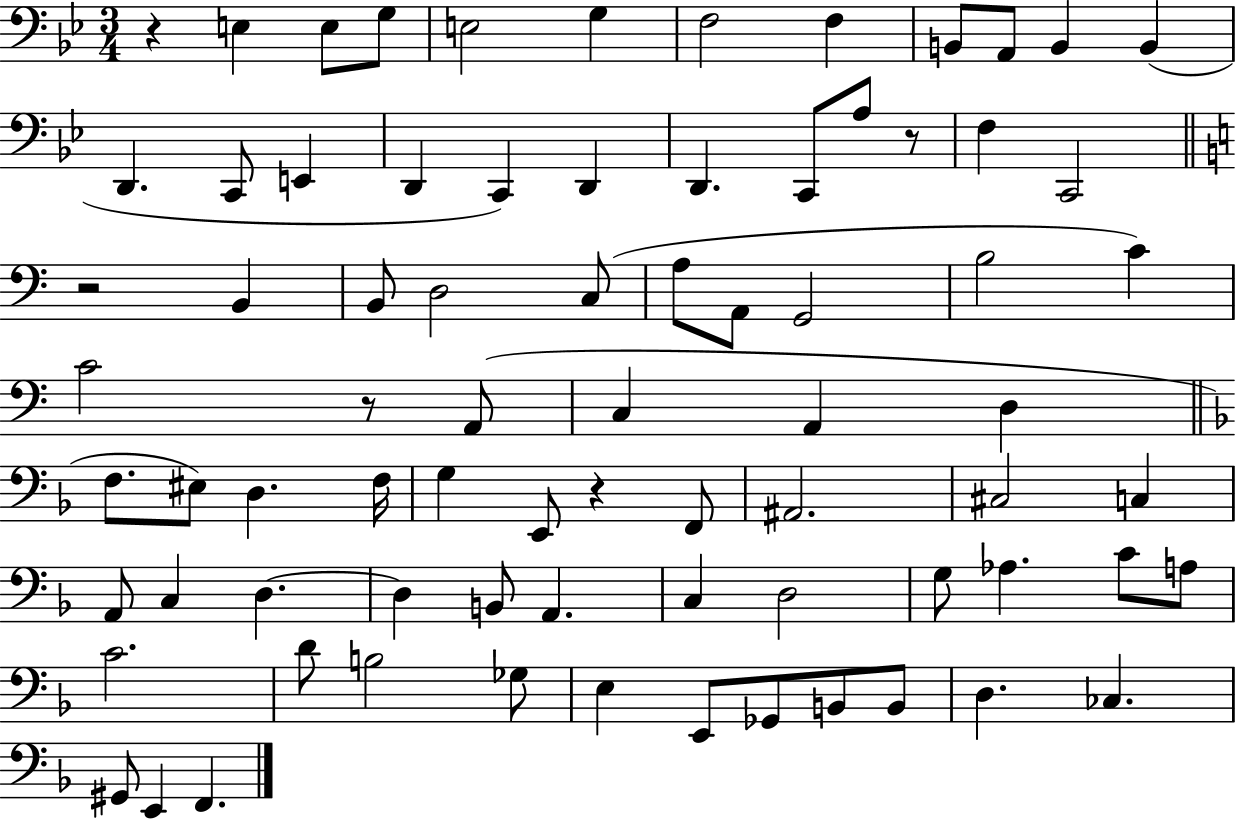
{
  \clef bass
  \numericTimeSignature
  \time 3/4
  \key bes \major
  r4 e4 e8 g8 | e2 g4 | f2 f4 | b,8 a,8 b,4 b,4( | \break d,4. c,8 e,4 | d,4 c,4) d,4 | d,4. c,8 a8 r8 | f4 c,2 | \break \bar "||" \break \key a \minor r2 b,4 | b,8 d2 c8( | a8 a,8 g,2 | b2 c'4) | \break c'2 r8 a,8( | c4 a,4 d4 | \bar "||" \break \key f \major f8. eis8) d4. f16 | g4 e,8 r4 f,8 | ais,2. | cis2 c4 | \break a,8 c4 d4.~ | d4 b,8 a,4. | c4 d2 | g8 aes4. c'8 a8 | \break c'2. | d'8 b2 ges8 | e4 e,8 ges,8 b,8 b,8 | d4. ces4. | \break gis,8 e,4 f,4. | \bar "|."
}